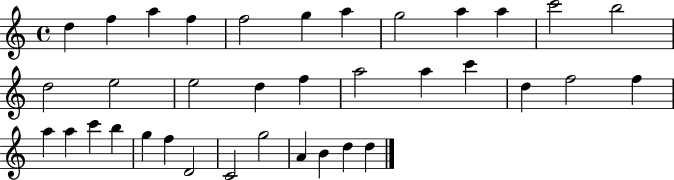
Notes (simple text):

D5/q F5/q A5/q F5/q F5/h G5/q A5/q G5/h A5/q A5/q C6/h B5/h D5/h E5/h E5/h D5/q F5/q A5/h A5/q C6/q D5/q F5/h F5/q A5/q A5/q C6/q B5/q G5/q F5/q D4/h C4/h G5/h A4/q B4/q D5/q D5/q